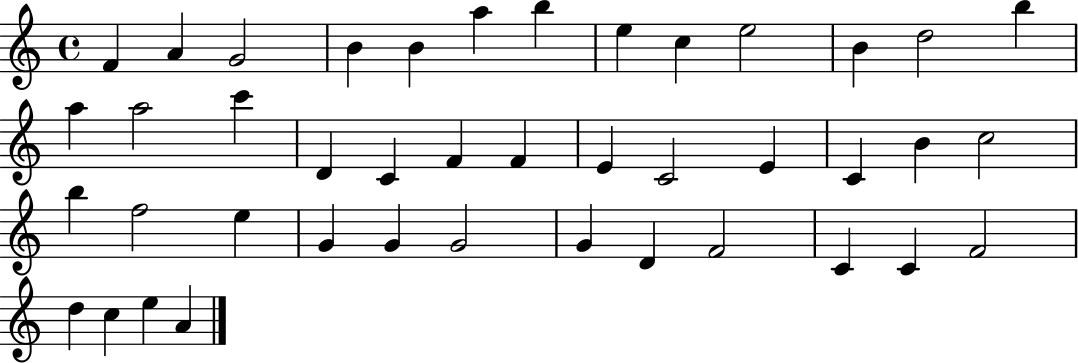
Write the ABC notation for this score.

X:1
T:
M:C
L:1/8
K:C
F2 A2 G4 | B2 B2 a2 b2 | e2 c2 e4 | B2 d4 b2 |
a2 a4 c'2 | D2 C2 F2 F2 | E2 C4 E2 | C2 B2 c4 |
b2 f4 e2 | G2 G2 G4 | G2 D2 F4 | C2 C2 F4 |
d2 c2 e2 A2 |]